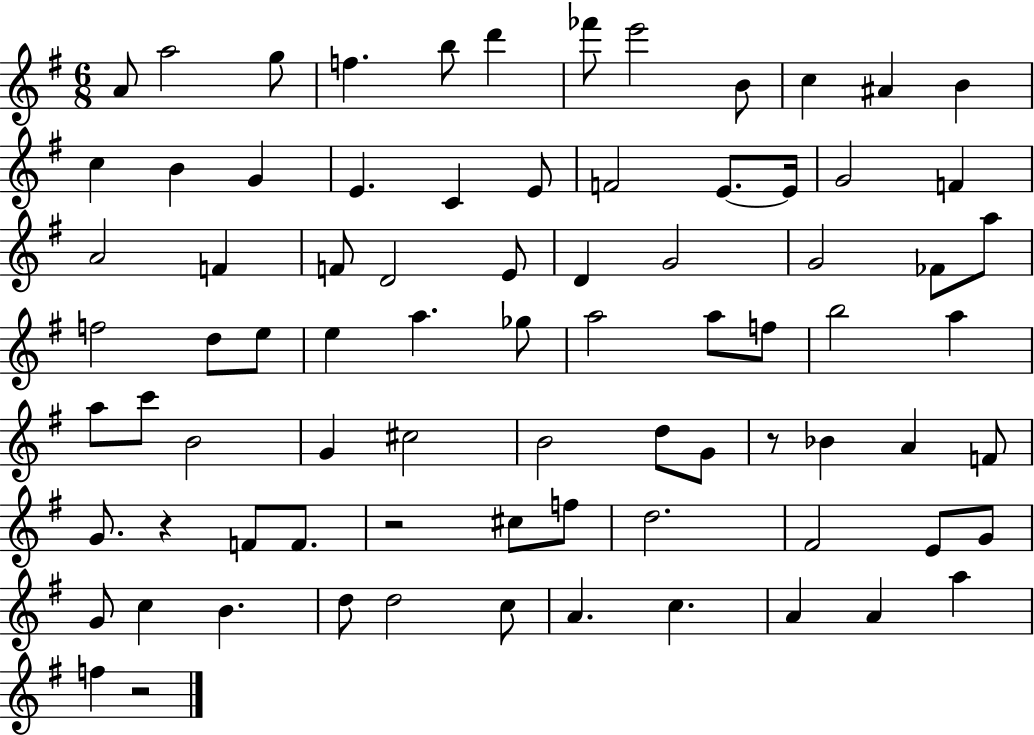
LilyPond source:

{
  \clef treble
  \numericTimeSignature
  \time 6/8
  \key g \major
  a'8 a''2 g''8 | f''4. b''8 d'''4 | fes'''8 e'''2 b'8 | c''4 ais'4 b'4 | \break c''4 b'4 g'4 | e'4. c'4 e'8 | f'2 e'8.~ e'16 | g'2 f'4 | \break a'2 f'4 | f'8 d'2 e'8 | d'4 g'2 | g'2 fes'8 a''8 | \break f''2 d''8 e''8 | e''4 a''4. ges''8 | a''2 a''8 f''8 | b''2 a''4 | \break a''8 c'''8 b'2 | g'4 cis''2 | b'2 d''8 g'8 | r8 bes'4 a'4 f'8 | \break g'8. r4 f'8 f'8. | r2 cis''8 f''8 | d''2. | fis'2 e'8 g'8 | \break g'8 c''4 b'4. | d''8 d''2 c''8 | a'4. c''4. | a'4 a'4 a''4 | \break f''4 r2 | \bar "|."
}